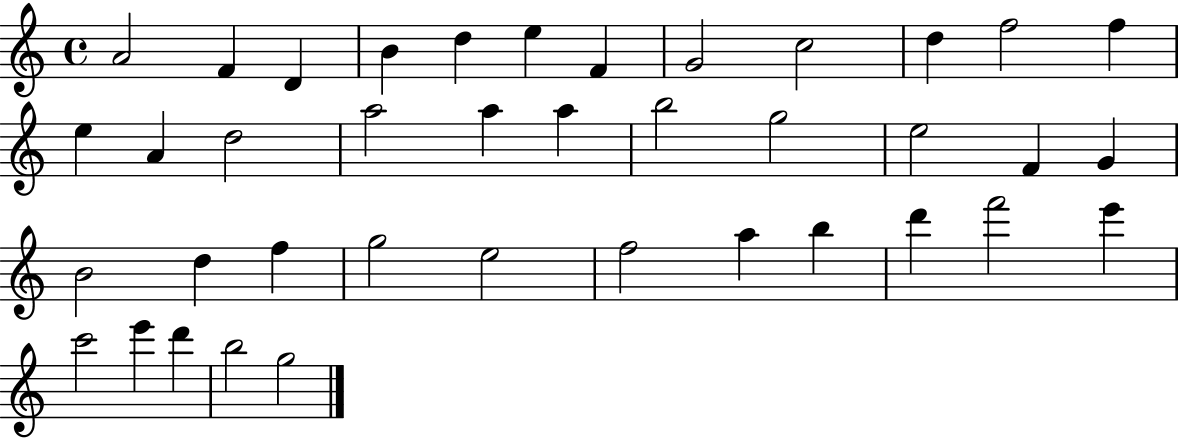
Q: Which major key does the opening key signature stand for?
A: C major